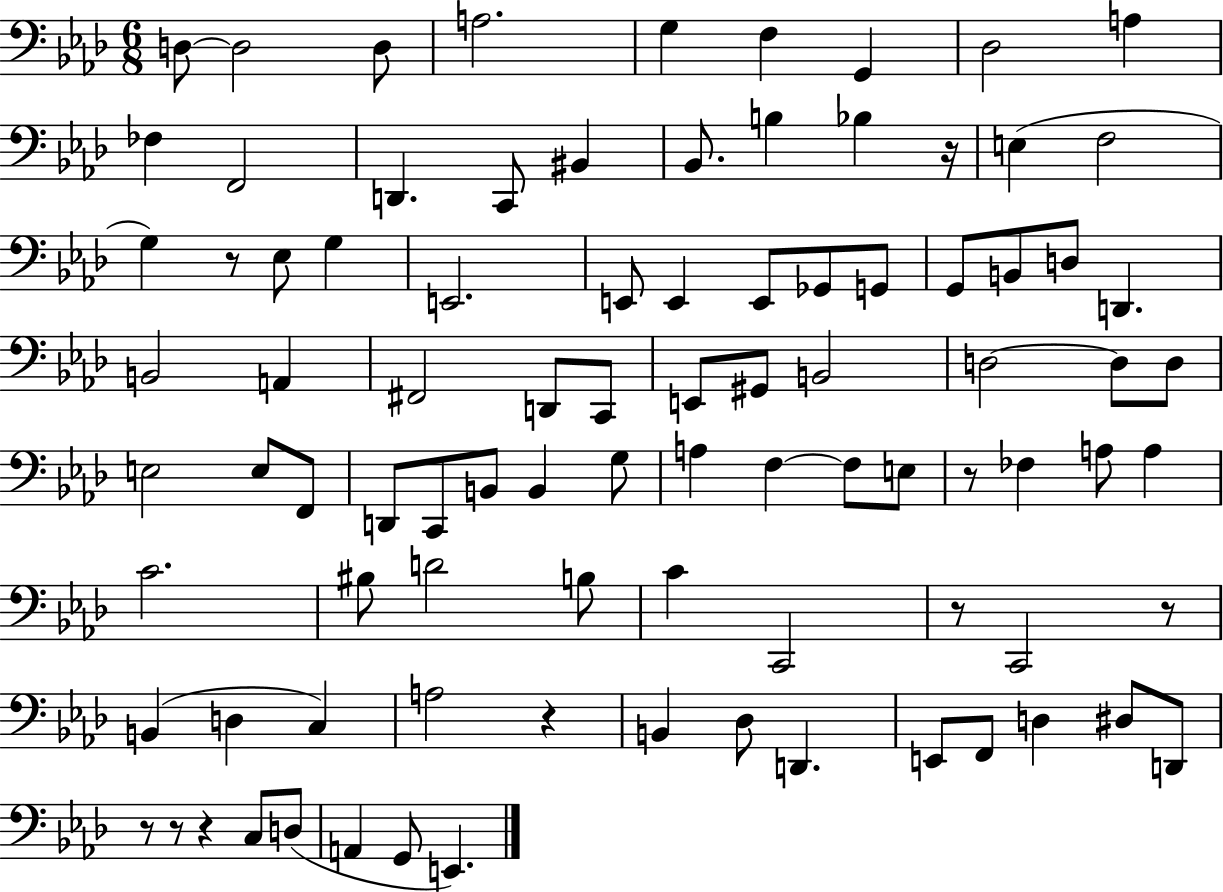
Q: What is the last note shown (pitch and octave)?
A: E2